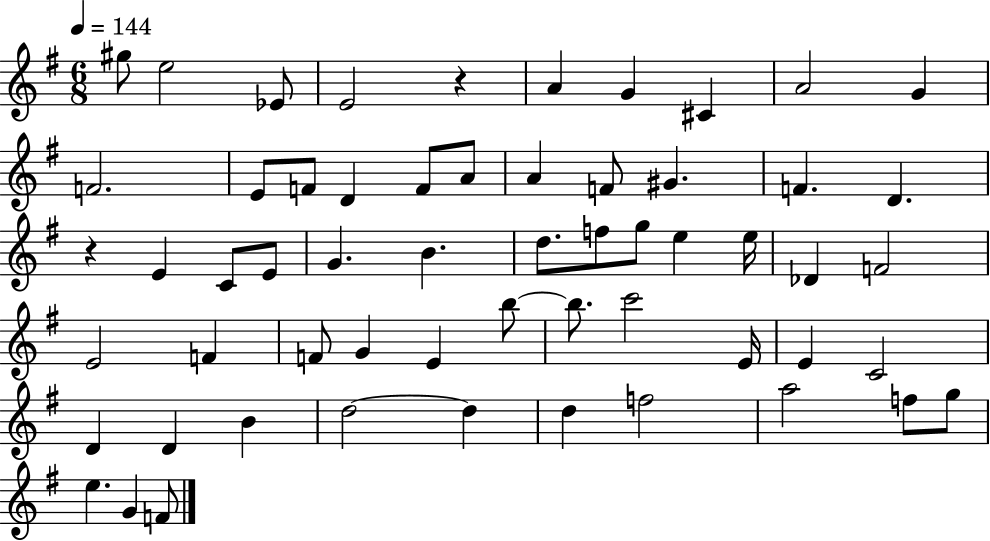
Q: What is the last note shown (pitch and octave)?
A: F4